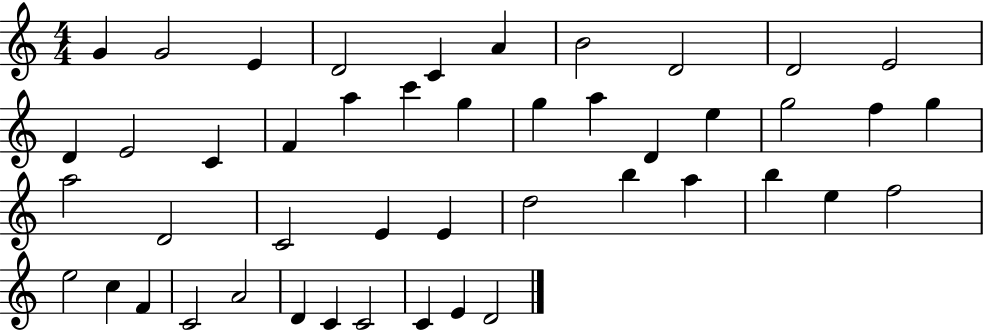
G4/q G4/h E4/q D4/h C4/q A4/q B4/h D4/h D4/h E4/h D4/q E4/h C4/q F4/q A5/q C6/q G5/q G5/q A5/q D4/q E5/q G5/h F5/q G5/q A5/h D4/h C4/h E4/q E4/q D5/h B5/q A5/q B5/q E5/q F5/h E5/h C5/q F4/q C4/h A4/h D4/q C4/q C4/h C4/q E4/q D4/h